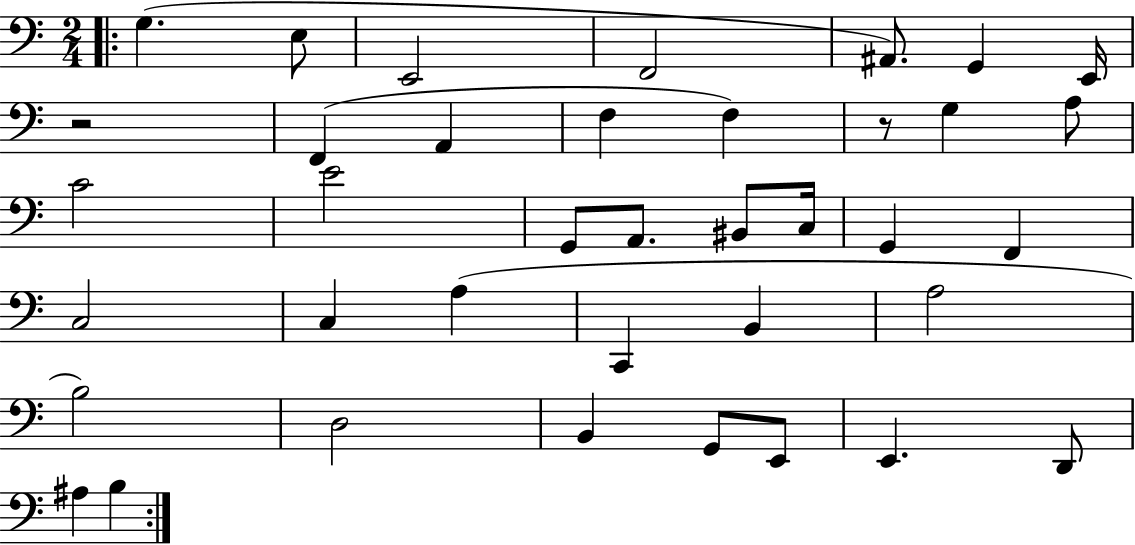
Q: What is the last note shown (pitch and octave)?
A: B3